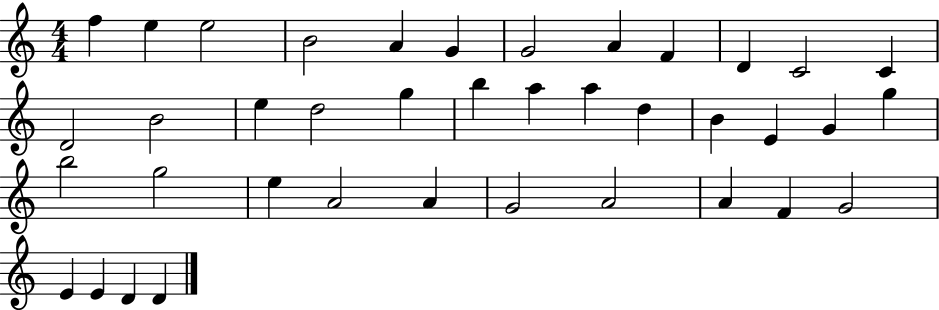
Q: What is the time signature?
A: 4/4